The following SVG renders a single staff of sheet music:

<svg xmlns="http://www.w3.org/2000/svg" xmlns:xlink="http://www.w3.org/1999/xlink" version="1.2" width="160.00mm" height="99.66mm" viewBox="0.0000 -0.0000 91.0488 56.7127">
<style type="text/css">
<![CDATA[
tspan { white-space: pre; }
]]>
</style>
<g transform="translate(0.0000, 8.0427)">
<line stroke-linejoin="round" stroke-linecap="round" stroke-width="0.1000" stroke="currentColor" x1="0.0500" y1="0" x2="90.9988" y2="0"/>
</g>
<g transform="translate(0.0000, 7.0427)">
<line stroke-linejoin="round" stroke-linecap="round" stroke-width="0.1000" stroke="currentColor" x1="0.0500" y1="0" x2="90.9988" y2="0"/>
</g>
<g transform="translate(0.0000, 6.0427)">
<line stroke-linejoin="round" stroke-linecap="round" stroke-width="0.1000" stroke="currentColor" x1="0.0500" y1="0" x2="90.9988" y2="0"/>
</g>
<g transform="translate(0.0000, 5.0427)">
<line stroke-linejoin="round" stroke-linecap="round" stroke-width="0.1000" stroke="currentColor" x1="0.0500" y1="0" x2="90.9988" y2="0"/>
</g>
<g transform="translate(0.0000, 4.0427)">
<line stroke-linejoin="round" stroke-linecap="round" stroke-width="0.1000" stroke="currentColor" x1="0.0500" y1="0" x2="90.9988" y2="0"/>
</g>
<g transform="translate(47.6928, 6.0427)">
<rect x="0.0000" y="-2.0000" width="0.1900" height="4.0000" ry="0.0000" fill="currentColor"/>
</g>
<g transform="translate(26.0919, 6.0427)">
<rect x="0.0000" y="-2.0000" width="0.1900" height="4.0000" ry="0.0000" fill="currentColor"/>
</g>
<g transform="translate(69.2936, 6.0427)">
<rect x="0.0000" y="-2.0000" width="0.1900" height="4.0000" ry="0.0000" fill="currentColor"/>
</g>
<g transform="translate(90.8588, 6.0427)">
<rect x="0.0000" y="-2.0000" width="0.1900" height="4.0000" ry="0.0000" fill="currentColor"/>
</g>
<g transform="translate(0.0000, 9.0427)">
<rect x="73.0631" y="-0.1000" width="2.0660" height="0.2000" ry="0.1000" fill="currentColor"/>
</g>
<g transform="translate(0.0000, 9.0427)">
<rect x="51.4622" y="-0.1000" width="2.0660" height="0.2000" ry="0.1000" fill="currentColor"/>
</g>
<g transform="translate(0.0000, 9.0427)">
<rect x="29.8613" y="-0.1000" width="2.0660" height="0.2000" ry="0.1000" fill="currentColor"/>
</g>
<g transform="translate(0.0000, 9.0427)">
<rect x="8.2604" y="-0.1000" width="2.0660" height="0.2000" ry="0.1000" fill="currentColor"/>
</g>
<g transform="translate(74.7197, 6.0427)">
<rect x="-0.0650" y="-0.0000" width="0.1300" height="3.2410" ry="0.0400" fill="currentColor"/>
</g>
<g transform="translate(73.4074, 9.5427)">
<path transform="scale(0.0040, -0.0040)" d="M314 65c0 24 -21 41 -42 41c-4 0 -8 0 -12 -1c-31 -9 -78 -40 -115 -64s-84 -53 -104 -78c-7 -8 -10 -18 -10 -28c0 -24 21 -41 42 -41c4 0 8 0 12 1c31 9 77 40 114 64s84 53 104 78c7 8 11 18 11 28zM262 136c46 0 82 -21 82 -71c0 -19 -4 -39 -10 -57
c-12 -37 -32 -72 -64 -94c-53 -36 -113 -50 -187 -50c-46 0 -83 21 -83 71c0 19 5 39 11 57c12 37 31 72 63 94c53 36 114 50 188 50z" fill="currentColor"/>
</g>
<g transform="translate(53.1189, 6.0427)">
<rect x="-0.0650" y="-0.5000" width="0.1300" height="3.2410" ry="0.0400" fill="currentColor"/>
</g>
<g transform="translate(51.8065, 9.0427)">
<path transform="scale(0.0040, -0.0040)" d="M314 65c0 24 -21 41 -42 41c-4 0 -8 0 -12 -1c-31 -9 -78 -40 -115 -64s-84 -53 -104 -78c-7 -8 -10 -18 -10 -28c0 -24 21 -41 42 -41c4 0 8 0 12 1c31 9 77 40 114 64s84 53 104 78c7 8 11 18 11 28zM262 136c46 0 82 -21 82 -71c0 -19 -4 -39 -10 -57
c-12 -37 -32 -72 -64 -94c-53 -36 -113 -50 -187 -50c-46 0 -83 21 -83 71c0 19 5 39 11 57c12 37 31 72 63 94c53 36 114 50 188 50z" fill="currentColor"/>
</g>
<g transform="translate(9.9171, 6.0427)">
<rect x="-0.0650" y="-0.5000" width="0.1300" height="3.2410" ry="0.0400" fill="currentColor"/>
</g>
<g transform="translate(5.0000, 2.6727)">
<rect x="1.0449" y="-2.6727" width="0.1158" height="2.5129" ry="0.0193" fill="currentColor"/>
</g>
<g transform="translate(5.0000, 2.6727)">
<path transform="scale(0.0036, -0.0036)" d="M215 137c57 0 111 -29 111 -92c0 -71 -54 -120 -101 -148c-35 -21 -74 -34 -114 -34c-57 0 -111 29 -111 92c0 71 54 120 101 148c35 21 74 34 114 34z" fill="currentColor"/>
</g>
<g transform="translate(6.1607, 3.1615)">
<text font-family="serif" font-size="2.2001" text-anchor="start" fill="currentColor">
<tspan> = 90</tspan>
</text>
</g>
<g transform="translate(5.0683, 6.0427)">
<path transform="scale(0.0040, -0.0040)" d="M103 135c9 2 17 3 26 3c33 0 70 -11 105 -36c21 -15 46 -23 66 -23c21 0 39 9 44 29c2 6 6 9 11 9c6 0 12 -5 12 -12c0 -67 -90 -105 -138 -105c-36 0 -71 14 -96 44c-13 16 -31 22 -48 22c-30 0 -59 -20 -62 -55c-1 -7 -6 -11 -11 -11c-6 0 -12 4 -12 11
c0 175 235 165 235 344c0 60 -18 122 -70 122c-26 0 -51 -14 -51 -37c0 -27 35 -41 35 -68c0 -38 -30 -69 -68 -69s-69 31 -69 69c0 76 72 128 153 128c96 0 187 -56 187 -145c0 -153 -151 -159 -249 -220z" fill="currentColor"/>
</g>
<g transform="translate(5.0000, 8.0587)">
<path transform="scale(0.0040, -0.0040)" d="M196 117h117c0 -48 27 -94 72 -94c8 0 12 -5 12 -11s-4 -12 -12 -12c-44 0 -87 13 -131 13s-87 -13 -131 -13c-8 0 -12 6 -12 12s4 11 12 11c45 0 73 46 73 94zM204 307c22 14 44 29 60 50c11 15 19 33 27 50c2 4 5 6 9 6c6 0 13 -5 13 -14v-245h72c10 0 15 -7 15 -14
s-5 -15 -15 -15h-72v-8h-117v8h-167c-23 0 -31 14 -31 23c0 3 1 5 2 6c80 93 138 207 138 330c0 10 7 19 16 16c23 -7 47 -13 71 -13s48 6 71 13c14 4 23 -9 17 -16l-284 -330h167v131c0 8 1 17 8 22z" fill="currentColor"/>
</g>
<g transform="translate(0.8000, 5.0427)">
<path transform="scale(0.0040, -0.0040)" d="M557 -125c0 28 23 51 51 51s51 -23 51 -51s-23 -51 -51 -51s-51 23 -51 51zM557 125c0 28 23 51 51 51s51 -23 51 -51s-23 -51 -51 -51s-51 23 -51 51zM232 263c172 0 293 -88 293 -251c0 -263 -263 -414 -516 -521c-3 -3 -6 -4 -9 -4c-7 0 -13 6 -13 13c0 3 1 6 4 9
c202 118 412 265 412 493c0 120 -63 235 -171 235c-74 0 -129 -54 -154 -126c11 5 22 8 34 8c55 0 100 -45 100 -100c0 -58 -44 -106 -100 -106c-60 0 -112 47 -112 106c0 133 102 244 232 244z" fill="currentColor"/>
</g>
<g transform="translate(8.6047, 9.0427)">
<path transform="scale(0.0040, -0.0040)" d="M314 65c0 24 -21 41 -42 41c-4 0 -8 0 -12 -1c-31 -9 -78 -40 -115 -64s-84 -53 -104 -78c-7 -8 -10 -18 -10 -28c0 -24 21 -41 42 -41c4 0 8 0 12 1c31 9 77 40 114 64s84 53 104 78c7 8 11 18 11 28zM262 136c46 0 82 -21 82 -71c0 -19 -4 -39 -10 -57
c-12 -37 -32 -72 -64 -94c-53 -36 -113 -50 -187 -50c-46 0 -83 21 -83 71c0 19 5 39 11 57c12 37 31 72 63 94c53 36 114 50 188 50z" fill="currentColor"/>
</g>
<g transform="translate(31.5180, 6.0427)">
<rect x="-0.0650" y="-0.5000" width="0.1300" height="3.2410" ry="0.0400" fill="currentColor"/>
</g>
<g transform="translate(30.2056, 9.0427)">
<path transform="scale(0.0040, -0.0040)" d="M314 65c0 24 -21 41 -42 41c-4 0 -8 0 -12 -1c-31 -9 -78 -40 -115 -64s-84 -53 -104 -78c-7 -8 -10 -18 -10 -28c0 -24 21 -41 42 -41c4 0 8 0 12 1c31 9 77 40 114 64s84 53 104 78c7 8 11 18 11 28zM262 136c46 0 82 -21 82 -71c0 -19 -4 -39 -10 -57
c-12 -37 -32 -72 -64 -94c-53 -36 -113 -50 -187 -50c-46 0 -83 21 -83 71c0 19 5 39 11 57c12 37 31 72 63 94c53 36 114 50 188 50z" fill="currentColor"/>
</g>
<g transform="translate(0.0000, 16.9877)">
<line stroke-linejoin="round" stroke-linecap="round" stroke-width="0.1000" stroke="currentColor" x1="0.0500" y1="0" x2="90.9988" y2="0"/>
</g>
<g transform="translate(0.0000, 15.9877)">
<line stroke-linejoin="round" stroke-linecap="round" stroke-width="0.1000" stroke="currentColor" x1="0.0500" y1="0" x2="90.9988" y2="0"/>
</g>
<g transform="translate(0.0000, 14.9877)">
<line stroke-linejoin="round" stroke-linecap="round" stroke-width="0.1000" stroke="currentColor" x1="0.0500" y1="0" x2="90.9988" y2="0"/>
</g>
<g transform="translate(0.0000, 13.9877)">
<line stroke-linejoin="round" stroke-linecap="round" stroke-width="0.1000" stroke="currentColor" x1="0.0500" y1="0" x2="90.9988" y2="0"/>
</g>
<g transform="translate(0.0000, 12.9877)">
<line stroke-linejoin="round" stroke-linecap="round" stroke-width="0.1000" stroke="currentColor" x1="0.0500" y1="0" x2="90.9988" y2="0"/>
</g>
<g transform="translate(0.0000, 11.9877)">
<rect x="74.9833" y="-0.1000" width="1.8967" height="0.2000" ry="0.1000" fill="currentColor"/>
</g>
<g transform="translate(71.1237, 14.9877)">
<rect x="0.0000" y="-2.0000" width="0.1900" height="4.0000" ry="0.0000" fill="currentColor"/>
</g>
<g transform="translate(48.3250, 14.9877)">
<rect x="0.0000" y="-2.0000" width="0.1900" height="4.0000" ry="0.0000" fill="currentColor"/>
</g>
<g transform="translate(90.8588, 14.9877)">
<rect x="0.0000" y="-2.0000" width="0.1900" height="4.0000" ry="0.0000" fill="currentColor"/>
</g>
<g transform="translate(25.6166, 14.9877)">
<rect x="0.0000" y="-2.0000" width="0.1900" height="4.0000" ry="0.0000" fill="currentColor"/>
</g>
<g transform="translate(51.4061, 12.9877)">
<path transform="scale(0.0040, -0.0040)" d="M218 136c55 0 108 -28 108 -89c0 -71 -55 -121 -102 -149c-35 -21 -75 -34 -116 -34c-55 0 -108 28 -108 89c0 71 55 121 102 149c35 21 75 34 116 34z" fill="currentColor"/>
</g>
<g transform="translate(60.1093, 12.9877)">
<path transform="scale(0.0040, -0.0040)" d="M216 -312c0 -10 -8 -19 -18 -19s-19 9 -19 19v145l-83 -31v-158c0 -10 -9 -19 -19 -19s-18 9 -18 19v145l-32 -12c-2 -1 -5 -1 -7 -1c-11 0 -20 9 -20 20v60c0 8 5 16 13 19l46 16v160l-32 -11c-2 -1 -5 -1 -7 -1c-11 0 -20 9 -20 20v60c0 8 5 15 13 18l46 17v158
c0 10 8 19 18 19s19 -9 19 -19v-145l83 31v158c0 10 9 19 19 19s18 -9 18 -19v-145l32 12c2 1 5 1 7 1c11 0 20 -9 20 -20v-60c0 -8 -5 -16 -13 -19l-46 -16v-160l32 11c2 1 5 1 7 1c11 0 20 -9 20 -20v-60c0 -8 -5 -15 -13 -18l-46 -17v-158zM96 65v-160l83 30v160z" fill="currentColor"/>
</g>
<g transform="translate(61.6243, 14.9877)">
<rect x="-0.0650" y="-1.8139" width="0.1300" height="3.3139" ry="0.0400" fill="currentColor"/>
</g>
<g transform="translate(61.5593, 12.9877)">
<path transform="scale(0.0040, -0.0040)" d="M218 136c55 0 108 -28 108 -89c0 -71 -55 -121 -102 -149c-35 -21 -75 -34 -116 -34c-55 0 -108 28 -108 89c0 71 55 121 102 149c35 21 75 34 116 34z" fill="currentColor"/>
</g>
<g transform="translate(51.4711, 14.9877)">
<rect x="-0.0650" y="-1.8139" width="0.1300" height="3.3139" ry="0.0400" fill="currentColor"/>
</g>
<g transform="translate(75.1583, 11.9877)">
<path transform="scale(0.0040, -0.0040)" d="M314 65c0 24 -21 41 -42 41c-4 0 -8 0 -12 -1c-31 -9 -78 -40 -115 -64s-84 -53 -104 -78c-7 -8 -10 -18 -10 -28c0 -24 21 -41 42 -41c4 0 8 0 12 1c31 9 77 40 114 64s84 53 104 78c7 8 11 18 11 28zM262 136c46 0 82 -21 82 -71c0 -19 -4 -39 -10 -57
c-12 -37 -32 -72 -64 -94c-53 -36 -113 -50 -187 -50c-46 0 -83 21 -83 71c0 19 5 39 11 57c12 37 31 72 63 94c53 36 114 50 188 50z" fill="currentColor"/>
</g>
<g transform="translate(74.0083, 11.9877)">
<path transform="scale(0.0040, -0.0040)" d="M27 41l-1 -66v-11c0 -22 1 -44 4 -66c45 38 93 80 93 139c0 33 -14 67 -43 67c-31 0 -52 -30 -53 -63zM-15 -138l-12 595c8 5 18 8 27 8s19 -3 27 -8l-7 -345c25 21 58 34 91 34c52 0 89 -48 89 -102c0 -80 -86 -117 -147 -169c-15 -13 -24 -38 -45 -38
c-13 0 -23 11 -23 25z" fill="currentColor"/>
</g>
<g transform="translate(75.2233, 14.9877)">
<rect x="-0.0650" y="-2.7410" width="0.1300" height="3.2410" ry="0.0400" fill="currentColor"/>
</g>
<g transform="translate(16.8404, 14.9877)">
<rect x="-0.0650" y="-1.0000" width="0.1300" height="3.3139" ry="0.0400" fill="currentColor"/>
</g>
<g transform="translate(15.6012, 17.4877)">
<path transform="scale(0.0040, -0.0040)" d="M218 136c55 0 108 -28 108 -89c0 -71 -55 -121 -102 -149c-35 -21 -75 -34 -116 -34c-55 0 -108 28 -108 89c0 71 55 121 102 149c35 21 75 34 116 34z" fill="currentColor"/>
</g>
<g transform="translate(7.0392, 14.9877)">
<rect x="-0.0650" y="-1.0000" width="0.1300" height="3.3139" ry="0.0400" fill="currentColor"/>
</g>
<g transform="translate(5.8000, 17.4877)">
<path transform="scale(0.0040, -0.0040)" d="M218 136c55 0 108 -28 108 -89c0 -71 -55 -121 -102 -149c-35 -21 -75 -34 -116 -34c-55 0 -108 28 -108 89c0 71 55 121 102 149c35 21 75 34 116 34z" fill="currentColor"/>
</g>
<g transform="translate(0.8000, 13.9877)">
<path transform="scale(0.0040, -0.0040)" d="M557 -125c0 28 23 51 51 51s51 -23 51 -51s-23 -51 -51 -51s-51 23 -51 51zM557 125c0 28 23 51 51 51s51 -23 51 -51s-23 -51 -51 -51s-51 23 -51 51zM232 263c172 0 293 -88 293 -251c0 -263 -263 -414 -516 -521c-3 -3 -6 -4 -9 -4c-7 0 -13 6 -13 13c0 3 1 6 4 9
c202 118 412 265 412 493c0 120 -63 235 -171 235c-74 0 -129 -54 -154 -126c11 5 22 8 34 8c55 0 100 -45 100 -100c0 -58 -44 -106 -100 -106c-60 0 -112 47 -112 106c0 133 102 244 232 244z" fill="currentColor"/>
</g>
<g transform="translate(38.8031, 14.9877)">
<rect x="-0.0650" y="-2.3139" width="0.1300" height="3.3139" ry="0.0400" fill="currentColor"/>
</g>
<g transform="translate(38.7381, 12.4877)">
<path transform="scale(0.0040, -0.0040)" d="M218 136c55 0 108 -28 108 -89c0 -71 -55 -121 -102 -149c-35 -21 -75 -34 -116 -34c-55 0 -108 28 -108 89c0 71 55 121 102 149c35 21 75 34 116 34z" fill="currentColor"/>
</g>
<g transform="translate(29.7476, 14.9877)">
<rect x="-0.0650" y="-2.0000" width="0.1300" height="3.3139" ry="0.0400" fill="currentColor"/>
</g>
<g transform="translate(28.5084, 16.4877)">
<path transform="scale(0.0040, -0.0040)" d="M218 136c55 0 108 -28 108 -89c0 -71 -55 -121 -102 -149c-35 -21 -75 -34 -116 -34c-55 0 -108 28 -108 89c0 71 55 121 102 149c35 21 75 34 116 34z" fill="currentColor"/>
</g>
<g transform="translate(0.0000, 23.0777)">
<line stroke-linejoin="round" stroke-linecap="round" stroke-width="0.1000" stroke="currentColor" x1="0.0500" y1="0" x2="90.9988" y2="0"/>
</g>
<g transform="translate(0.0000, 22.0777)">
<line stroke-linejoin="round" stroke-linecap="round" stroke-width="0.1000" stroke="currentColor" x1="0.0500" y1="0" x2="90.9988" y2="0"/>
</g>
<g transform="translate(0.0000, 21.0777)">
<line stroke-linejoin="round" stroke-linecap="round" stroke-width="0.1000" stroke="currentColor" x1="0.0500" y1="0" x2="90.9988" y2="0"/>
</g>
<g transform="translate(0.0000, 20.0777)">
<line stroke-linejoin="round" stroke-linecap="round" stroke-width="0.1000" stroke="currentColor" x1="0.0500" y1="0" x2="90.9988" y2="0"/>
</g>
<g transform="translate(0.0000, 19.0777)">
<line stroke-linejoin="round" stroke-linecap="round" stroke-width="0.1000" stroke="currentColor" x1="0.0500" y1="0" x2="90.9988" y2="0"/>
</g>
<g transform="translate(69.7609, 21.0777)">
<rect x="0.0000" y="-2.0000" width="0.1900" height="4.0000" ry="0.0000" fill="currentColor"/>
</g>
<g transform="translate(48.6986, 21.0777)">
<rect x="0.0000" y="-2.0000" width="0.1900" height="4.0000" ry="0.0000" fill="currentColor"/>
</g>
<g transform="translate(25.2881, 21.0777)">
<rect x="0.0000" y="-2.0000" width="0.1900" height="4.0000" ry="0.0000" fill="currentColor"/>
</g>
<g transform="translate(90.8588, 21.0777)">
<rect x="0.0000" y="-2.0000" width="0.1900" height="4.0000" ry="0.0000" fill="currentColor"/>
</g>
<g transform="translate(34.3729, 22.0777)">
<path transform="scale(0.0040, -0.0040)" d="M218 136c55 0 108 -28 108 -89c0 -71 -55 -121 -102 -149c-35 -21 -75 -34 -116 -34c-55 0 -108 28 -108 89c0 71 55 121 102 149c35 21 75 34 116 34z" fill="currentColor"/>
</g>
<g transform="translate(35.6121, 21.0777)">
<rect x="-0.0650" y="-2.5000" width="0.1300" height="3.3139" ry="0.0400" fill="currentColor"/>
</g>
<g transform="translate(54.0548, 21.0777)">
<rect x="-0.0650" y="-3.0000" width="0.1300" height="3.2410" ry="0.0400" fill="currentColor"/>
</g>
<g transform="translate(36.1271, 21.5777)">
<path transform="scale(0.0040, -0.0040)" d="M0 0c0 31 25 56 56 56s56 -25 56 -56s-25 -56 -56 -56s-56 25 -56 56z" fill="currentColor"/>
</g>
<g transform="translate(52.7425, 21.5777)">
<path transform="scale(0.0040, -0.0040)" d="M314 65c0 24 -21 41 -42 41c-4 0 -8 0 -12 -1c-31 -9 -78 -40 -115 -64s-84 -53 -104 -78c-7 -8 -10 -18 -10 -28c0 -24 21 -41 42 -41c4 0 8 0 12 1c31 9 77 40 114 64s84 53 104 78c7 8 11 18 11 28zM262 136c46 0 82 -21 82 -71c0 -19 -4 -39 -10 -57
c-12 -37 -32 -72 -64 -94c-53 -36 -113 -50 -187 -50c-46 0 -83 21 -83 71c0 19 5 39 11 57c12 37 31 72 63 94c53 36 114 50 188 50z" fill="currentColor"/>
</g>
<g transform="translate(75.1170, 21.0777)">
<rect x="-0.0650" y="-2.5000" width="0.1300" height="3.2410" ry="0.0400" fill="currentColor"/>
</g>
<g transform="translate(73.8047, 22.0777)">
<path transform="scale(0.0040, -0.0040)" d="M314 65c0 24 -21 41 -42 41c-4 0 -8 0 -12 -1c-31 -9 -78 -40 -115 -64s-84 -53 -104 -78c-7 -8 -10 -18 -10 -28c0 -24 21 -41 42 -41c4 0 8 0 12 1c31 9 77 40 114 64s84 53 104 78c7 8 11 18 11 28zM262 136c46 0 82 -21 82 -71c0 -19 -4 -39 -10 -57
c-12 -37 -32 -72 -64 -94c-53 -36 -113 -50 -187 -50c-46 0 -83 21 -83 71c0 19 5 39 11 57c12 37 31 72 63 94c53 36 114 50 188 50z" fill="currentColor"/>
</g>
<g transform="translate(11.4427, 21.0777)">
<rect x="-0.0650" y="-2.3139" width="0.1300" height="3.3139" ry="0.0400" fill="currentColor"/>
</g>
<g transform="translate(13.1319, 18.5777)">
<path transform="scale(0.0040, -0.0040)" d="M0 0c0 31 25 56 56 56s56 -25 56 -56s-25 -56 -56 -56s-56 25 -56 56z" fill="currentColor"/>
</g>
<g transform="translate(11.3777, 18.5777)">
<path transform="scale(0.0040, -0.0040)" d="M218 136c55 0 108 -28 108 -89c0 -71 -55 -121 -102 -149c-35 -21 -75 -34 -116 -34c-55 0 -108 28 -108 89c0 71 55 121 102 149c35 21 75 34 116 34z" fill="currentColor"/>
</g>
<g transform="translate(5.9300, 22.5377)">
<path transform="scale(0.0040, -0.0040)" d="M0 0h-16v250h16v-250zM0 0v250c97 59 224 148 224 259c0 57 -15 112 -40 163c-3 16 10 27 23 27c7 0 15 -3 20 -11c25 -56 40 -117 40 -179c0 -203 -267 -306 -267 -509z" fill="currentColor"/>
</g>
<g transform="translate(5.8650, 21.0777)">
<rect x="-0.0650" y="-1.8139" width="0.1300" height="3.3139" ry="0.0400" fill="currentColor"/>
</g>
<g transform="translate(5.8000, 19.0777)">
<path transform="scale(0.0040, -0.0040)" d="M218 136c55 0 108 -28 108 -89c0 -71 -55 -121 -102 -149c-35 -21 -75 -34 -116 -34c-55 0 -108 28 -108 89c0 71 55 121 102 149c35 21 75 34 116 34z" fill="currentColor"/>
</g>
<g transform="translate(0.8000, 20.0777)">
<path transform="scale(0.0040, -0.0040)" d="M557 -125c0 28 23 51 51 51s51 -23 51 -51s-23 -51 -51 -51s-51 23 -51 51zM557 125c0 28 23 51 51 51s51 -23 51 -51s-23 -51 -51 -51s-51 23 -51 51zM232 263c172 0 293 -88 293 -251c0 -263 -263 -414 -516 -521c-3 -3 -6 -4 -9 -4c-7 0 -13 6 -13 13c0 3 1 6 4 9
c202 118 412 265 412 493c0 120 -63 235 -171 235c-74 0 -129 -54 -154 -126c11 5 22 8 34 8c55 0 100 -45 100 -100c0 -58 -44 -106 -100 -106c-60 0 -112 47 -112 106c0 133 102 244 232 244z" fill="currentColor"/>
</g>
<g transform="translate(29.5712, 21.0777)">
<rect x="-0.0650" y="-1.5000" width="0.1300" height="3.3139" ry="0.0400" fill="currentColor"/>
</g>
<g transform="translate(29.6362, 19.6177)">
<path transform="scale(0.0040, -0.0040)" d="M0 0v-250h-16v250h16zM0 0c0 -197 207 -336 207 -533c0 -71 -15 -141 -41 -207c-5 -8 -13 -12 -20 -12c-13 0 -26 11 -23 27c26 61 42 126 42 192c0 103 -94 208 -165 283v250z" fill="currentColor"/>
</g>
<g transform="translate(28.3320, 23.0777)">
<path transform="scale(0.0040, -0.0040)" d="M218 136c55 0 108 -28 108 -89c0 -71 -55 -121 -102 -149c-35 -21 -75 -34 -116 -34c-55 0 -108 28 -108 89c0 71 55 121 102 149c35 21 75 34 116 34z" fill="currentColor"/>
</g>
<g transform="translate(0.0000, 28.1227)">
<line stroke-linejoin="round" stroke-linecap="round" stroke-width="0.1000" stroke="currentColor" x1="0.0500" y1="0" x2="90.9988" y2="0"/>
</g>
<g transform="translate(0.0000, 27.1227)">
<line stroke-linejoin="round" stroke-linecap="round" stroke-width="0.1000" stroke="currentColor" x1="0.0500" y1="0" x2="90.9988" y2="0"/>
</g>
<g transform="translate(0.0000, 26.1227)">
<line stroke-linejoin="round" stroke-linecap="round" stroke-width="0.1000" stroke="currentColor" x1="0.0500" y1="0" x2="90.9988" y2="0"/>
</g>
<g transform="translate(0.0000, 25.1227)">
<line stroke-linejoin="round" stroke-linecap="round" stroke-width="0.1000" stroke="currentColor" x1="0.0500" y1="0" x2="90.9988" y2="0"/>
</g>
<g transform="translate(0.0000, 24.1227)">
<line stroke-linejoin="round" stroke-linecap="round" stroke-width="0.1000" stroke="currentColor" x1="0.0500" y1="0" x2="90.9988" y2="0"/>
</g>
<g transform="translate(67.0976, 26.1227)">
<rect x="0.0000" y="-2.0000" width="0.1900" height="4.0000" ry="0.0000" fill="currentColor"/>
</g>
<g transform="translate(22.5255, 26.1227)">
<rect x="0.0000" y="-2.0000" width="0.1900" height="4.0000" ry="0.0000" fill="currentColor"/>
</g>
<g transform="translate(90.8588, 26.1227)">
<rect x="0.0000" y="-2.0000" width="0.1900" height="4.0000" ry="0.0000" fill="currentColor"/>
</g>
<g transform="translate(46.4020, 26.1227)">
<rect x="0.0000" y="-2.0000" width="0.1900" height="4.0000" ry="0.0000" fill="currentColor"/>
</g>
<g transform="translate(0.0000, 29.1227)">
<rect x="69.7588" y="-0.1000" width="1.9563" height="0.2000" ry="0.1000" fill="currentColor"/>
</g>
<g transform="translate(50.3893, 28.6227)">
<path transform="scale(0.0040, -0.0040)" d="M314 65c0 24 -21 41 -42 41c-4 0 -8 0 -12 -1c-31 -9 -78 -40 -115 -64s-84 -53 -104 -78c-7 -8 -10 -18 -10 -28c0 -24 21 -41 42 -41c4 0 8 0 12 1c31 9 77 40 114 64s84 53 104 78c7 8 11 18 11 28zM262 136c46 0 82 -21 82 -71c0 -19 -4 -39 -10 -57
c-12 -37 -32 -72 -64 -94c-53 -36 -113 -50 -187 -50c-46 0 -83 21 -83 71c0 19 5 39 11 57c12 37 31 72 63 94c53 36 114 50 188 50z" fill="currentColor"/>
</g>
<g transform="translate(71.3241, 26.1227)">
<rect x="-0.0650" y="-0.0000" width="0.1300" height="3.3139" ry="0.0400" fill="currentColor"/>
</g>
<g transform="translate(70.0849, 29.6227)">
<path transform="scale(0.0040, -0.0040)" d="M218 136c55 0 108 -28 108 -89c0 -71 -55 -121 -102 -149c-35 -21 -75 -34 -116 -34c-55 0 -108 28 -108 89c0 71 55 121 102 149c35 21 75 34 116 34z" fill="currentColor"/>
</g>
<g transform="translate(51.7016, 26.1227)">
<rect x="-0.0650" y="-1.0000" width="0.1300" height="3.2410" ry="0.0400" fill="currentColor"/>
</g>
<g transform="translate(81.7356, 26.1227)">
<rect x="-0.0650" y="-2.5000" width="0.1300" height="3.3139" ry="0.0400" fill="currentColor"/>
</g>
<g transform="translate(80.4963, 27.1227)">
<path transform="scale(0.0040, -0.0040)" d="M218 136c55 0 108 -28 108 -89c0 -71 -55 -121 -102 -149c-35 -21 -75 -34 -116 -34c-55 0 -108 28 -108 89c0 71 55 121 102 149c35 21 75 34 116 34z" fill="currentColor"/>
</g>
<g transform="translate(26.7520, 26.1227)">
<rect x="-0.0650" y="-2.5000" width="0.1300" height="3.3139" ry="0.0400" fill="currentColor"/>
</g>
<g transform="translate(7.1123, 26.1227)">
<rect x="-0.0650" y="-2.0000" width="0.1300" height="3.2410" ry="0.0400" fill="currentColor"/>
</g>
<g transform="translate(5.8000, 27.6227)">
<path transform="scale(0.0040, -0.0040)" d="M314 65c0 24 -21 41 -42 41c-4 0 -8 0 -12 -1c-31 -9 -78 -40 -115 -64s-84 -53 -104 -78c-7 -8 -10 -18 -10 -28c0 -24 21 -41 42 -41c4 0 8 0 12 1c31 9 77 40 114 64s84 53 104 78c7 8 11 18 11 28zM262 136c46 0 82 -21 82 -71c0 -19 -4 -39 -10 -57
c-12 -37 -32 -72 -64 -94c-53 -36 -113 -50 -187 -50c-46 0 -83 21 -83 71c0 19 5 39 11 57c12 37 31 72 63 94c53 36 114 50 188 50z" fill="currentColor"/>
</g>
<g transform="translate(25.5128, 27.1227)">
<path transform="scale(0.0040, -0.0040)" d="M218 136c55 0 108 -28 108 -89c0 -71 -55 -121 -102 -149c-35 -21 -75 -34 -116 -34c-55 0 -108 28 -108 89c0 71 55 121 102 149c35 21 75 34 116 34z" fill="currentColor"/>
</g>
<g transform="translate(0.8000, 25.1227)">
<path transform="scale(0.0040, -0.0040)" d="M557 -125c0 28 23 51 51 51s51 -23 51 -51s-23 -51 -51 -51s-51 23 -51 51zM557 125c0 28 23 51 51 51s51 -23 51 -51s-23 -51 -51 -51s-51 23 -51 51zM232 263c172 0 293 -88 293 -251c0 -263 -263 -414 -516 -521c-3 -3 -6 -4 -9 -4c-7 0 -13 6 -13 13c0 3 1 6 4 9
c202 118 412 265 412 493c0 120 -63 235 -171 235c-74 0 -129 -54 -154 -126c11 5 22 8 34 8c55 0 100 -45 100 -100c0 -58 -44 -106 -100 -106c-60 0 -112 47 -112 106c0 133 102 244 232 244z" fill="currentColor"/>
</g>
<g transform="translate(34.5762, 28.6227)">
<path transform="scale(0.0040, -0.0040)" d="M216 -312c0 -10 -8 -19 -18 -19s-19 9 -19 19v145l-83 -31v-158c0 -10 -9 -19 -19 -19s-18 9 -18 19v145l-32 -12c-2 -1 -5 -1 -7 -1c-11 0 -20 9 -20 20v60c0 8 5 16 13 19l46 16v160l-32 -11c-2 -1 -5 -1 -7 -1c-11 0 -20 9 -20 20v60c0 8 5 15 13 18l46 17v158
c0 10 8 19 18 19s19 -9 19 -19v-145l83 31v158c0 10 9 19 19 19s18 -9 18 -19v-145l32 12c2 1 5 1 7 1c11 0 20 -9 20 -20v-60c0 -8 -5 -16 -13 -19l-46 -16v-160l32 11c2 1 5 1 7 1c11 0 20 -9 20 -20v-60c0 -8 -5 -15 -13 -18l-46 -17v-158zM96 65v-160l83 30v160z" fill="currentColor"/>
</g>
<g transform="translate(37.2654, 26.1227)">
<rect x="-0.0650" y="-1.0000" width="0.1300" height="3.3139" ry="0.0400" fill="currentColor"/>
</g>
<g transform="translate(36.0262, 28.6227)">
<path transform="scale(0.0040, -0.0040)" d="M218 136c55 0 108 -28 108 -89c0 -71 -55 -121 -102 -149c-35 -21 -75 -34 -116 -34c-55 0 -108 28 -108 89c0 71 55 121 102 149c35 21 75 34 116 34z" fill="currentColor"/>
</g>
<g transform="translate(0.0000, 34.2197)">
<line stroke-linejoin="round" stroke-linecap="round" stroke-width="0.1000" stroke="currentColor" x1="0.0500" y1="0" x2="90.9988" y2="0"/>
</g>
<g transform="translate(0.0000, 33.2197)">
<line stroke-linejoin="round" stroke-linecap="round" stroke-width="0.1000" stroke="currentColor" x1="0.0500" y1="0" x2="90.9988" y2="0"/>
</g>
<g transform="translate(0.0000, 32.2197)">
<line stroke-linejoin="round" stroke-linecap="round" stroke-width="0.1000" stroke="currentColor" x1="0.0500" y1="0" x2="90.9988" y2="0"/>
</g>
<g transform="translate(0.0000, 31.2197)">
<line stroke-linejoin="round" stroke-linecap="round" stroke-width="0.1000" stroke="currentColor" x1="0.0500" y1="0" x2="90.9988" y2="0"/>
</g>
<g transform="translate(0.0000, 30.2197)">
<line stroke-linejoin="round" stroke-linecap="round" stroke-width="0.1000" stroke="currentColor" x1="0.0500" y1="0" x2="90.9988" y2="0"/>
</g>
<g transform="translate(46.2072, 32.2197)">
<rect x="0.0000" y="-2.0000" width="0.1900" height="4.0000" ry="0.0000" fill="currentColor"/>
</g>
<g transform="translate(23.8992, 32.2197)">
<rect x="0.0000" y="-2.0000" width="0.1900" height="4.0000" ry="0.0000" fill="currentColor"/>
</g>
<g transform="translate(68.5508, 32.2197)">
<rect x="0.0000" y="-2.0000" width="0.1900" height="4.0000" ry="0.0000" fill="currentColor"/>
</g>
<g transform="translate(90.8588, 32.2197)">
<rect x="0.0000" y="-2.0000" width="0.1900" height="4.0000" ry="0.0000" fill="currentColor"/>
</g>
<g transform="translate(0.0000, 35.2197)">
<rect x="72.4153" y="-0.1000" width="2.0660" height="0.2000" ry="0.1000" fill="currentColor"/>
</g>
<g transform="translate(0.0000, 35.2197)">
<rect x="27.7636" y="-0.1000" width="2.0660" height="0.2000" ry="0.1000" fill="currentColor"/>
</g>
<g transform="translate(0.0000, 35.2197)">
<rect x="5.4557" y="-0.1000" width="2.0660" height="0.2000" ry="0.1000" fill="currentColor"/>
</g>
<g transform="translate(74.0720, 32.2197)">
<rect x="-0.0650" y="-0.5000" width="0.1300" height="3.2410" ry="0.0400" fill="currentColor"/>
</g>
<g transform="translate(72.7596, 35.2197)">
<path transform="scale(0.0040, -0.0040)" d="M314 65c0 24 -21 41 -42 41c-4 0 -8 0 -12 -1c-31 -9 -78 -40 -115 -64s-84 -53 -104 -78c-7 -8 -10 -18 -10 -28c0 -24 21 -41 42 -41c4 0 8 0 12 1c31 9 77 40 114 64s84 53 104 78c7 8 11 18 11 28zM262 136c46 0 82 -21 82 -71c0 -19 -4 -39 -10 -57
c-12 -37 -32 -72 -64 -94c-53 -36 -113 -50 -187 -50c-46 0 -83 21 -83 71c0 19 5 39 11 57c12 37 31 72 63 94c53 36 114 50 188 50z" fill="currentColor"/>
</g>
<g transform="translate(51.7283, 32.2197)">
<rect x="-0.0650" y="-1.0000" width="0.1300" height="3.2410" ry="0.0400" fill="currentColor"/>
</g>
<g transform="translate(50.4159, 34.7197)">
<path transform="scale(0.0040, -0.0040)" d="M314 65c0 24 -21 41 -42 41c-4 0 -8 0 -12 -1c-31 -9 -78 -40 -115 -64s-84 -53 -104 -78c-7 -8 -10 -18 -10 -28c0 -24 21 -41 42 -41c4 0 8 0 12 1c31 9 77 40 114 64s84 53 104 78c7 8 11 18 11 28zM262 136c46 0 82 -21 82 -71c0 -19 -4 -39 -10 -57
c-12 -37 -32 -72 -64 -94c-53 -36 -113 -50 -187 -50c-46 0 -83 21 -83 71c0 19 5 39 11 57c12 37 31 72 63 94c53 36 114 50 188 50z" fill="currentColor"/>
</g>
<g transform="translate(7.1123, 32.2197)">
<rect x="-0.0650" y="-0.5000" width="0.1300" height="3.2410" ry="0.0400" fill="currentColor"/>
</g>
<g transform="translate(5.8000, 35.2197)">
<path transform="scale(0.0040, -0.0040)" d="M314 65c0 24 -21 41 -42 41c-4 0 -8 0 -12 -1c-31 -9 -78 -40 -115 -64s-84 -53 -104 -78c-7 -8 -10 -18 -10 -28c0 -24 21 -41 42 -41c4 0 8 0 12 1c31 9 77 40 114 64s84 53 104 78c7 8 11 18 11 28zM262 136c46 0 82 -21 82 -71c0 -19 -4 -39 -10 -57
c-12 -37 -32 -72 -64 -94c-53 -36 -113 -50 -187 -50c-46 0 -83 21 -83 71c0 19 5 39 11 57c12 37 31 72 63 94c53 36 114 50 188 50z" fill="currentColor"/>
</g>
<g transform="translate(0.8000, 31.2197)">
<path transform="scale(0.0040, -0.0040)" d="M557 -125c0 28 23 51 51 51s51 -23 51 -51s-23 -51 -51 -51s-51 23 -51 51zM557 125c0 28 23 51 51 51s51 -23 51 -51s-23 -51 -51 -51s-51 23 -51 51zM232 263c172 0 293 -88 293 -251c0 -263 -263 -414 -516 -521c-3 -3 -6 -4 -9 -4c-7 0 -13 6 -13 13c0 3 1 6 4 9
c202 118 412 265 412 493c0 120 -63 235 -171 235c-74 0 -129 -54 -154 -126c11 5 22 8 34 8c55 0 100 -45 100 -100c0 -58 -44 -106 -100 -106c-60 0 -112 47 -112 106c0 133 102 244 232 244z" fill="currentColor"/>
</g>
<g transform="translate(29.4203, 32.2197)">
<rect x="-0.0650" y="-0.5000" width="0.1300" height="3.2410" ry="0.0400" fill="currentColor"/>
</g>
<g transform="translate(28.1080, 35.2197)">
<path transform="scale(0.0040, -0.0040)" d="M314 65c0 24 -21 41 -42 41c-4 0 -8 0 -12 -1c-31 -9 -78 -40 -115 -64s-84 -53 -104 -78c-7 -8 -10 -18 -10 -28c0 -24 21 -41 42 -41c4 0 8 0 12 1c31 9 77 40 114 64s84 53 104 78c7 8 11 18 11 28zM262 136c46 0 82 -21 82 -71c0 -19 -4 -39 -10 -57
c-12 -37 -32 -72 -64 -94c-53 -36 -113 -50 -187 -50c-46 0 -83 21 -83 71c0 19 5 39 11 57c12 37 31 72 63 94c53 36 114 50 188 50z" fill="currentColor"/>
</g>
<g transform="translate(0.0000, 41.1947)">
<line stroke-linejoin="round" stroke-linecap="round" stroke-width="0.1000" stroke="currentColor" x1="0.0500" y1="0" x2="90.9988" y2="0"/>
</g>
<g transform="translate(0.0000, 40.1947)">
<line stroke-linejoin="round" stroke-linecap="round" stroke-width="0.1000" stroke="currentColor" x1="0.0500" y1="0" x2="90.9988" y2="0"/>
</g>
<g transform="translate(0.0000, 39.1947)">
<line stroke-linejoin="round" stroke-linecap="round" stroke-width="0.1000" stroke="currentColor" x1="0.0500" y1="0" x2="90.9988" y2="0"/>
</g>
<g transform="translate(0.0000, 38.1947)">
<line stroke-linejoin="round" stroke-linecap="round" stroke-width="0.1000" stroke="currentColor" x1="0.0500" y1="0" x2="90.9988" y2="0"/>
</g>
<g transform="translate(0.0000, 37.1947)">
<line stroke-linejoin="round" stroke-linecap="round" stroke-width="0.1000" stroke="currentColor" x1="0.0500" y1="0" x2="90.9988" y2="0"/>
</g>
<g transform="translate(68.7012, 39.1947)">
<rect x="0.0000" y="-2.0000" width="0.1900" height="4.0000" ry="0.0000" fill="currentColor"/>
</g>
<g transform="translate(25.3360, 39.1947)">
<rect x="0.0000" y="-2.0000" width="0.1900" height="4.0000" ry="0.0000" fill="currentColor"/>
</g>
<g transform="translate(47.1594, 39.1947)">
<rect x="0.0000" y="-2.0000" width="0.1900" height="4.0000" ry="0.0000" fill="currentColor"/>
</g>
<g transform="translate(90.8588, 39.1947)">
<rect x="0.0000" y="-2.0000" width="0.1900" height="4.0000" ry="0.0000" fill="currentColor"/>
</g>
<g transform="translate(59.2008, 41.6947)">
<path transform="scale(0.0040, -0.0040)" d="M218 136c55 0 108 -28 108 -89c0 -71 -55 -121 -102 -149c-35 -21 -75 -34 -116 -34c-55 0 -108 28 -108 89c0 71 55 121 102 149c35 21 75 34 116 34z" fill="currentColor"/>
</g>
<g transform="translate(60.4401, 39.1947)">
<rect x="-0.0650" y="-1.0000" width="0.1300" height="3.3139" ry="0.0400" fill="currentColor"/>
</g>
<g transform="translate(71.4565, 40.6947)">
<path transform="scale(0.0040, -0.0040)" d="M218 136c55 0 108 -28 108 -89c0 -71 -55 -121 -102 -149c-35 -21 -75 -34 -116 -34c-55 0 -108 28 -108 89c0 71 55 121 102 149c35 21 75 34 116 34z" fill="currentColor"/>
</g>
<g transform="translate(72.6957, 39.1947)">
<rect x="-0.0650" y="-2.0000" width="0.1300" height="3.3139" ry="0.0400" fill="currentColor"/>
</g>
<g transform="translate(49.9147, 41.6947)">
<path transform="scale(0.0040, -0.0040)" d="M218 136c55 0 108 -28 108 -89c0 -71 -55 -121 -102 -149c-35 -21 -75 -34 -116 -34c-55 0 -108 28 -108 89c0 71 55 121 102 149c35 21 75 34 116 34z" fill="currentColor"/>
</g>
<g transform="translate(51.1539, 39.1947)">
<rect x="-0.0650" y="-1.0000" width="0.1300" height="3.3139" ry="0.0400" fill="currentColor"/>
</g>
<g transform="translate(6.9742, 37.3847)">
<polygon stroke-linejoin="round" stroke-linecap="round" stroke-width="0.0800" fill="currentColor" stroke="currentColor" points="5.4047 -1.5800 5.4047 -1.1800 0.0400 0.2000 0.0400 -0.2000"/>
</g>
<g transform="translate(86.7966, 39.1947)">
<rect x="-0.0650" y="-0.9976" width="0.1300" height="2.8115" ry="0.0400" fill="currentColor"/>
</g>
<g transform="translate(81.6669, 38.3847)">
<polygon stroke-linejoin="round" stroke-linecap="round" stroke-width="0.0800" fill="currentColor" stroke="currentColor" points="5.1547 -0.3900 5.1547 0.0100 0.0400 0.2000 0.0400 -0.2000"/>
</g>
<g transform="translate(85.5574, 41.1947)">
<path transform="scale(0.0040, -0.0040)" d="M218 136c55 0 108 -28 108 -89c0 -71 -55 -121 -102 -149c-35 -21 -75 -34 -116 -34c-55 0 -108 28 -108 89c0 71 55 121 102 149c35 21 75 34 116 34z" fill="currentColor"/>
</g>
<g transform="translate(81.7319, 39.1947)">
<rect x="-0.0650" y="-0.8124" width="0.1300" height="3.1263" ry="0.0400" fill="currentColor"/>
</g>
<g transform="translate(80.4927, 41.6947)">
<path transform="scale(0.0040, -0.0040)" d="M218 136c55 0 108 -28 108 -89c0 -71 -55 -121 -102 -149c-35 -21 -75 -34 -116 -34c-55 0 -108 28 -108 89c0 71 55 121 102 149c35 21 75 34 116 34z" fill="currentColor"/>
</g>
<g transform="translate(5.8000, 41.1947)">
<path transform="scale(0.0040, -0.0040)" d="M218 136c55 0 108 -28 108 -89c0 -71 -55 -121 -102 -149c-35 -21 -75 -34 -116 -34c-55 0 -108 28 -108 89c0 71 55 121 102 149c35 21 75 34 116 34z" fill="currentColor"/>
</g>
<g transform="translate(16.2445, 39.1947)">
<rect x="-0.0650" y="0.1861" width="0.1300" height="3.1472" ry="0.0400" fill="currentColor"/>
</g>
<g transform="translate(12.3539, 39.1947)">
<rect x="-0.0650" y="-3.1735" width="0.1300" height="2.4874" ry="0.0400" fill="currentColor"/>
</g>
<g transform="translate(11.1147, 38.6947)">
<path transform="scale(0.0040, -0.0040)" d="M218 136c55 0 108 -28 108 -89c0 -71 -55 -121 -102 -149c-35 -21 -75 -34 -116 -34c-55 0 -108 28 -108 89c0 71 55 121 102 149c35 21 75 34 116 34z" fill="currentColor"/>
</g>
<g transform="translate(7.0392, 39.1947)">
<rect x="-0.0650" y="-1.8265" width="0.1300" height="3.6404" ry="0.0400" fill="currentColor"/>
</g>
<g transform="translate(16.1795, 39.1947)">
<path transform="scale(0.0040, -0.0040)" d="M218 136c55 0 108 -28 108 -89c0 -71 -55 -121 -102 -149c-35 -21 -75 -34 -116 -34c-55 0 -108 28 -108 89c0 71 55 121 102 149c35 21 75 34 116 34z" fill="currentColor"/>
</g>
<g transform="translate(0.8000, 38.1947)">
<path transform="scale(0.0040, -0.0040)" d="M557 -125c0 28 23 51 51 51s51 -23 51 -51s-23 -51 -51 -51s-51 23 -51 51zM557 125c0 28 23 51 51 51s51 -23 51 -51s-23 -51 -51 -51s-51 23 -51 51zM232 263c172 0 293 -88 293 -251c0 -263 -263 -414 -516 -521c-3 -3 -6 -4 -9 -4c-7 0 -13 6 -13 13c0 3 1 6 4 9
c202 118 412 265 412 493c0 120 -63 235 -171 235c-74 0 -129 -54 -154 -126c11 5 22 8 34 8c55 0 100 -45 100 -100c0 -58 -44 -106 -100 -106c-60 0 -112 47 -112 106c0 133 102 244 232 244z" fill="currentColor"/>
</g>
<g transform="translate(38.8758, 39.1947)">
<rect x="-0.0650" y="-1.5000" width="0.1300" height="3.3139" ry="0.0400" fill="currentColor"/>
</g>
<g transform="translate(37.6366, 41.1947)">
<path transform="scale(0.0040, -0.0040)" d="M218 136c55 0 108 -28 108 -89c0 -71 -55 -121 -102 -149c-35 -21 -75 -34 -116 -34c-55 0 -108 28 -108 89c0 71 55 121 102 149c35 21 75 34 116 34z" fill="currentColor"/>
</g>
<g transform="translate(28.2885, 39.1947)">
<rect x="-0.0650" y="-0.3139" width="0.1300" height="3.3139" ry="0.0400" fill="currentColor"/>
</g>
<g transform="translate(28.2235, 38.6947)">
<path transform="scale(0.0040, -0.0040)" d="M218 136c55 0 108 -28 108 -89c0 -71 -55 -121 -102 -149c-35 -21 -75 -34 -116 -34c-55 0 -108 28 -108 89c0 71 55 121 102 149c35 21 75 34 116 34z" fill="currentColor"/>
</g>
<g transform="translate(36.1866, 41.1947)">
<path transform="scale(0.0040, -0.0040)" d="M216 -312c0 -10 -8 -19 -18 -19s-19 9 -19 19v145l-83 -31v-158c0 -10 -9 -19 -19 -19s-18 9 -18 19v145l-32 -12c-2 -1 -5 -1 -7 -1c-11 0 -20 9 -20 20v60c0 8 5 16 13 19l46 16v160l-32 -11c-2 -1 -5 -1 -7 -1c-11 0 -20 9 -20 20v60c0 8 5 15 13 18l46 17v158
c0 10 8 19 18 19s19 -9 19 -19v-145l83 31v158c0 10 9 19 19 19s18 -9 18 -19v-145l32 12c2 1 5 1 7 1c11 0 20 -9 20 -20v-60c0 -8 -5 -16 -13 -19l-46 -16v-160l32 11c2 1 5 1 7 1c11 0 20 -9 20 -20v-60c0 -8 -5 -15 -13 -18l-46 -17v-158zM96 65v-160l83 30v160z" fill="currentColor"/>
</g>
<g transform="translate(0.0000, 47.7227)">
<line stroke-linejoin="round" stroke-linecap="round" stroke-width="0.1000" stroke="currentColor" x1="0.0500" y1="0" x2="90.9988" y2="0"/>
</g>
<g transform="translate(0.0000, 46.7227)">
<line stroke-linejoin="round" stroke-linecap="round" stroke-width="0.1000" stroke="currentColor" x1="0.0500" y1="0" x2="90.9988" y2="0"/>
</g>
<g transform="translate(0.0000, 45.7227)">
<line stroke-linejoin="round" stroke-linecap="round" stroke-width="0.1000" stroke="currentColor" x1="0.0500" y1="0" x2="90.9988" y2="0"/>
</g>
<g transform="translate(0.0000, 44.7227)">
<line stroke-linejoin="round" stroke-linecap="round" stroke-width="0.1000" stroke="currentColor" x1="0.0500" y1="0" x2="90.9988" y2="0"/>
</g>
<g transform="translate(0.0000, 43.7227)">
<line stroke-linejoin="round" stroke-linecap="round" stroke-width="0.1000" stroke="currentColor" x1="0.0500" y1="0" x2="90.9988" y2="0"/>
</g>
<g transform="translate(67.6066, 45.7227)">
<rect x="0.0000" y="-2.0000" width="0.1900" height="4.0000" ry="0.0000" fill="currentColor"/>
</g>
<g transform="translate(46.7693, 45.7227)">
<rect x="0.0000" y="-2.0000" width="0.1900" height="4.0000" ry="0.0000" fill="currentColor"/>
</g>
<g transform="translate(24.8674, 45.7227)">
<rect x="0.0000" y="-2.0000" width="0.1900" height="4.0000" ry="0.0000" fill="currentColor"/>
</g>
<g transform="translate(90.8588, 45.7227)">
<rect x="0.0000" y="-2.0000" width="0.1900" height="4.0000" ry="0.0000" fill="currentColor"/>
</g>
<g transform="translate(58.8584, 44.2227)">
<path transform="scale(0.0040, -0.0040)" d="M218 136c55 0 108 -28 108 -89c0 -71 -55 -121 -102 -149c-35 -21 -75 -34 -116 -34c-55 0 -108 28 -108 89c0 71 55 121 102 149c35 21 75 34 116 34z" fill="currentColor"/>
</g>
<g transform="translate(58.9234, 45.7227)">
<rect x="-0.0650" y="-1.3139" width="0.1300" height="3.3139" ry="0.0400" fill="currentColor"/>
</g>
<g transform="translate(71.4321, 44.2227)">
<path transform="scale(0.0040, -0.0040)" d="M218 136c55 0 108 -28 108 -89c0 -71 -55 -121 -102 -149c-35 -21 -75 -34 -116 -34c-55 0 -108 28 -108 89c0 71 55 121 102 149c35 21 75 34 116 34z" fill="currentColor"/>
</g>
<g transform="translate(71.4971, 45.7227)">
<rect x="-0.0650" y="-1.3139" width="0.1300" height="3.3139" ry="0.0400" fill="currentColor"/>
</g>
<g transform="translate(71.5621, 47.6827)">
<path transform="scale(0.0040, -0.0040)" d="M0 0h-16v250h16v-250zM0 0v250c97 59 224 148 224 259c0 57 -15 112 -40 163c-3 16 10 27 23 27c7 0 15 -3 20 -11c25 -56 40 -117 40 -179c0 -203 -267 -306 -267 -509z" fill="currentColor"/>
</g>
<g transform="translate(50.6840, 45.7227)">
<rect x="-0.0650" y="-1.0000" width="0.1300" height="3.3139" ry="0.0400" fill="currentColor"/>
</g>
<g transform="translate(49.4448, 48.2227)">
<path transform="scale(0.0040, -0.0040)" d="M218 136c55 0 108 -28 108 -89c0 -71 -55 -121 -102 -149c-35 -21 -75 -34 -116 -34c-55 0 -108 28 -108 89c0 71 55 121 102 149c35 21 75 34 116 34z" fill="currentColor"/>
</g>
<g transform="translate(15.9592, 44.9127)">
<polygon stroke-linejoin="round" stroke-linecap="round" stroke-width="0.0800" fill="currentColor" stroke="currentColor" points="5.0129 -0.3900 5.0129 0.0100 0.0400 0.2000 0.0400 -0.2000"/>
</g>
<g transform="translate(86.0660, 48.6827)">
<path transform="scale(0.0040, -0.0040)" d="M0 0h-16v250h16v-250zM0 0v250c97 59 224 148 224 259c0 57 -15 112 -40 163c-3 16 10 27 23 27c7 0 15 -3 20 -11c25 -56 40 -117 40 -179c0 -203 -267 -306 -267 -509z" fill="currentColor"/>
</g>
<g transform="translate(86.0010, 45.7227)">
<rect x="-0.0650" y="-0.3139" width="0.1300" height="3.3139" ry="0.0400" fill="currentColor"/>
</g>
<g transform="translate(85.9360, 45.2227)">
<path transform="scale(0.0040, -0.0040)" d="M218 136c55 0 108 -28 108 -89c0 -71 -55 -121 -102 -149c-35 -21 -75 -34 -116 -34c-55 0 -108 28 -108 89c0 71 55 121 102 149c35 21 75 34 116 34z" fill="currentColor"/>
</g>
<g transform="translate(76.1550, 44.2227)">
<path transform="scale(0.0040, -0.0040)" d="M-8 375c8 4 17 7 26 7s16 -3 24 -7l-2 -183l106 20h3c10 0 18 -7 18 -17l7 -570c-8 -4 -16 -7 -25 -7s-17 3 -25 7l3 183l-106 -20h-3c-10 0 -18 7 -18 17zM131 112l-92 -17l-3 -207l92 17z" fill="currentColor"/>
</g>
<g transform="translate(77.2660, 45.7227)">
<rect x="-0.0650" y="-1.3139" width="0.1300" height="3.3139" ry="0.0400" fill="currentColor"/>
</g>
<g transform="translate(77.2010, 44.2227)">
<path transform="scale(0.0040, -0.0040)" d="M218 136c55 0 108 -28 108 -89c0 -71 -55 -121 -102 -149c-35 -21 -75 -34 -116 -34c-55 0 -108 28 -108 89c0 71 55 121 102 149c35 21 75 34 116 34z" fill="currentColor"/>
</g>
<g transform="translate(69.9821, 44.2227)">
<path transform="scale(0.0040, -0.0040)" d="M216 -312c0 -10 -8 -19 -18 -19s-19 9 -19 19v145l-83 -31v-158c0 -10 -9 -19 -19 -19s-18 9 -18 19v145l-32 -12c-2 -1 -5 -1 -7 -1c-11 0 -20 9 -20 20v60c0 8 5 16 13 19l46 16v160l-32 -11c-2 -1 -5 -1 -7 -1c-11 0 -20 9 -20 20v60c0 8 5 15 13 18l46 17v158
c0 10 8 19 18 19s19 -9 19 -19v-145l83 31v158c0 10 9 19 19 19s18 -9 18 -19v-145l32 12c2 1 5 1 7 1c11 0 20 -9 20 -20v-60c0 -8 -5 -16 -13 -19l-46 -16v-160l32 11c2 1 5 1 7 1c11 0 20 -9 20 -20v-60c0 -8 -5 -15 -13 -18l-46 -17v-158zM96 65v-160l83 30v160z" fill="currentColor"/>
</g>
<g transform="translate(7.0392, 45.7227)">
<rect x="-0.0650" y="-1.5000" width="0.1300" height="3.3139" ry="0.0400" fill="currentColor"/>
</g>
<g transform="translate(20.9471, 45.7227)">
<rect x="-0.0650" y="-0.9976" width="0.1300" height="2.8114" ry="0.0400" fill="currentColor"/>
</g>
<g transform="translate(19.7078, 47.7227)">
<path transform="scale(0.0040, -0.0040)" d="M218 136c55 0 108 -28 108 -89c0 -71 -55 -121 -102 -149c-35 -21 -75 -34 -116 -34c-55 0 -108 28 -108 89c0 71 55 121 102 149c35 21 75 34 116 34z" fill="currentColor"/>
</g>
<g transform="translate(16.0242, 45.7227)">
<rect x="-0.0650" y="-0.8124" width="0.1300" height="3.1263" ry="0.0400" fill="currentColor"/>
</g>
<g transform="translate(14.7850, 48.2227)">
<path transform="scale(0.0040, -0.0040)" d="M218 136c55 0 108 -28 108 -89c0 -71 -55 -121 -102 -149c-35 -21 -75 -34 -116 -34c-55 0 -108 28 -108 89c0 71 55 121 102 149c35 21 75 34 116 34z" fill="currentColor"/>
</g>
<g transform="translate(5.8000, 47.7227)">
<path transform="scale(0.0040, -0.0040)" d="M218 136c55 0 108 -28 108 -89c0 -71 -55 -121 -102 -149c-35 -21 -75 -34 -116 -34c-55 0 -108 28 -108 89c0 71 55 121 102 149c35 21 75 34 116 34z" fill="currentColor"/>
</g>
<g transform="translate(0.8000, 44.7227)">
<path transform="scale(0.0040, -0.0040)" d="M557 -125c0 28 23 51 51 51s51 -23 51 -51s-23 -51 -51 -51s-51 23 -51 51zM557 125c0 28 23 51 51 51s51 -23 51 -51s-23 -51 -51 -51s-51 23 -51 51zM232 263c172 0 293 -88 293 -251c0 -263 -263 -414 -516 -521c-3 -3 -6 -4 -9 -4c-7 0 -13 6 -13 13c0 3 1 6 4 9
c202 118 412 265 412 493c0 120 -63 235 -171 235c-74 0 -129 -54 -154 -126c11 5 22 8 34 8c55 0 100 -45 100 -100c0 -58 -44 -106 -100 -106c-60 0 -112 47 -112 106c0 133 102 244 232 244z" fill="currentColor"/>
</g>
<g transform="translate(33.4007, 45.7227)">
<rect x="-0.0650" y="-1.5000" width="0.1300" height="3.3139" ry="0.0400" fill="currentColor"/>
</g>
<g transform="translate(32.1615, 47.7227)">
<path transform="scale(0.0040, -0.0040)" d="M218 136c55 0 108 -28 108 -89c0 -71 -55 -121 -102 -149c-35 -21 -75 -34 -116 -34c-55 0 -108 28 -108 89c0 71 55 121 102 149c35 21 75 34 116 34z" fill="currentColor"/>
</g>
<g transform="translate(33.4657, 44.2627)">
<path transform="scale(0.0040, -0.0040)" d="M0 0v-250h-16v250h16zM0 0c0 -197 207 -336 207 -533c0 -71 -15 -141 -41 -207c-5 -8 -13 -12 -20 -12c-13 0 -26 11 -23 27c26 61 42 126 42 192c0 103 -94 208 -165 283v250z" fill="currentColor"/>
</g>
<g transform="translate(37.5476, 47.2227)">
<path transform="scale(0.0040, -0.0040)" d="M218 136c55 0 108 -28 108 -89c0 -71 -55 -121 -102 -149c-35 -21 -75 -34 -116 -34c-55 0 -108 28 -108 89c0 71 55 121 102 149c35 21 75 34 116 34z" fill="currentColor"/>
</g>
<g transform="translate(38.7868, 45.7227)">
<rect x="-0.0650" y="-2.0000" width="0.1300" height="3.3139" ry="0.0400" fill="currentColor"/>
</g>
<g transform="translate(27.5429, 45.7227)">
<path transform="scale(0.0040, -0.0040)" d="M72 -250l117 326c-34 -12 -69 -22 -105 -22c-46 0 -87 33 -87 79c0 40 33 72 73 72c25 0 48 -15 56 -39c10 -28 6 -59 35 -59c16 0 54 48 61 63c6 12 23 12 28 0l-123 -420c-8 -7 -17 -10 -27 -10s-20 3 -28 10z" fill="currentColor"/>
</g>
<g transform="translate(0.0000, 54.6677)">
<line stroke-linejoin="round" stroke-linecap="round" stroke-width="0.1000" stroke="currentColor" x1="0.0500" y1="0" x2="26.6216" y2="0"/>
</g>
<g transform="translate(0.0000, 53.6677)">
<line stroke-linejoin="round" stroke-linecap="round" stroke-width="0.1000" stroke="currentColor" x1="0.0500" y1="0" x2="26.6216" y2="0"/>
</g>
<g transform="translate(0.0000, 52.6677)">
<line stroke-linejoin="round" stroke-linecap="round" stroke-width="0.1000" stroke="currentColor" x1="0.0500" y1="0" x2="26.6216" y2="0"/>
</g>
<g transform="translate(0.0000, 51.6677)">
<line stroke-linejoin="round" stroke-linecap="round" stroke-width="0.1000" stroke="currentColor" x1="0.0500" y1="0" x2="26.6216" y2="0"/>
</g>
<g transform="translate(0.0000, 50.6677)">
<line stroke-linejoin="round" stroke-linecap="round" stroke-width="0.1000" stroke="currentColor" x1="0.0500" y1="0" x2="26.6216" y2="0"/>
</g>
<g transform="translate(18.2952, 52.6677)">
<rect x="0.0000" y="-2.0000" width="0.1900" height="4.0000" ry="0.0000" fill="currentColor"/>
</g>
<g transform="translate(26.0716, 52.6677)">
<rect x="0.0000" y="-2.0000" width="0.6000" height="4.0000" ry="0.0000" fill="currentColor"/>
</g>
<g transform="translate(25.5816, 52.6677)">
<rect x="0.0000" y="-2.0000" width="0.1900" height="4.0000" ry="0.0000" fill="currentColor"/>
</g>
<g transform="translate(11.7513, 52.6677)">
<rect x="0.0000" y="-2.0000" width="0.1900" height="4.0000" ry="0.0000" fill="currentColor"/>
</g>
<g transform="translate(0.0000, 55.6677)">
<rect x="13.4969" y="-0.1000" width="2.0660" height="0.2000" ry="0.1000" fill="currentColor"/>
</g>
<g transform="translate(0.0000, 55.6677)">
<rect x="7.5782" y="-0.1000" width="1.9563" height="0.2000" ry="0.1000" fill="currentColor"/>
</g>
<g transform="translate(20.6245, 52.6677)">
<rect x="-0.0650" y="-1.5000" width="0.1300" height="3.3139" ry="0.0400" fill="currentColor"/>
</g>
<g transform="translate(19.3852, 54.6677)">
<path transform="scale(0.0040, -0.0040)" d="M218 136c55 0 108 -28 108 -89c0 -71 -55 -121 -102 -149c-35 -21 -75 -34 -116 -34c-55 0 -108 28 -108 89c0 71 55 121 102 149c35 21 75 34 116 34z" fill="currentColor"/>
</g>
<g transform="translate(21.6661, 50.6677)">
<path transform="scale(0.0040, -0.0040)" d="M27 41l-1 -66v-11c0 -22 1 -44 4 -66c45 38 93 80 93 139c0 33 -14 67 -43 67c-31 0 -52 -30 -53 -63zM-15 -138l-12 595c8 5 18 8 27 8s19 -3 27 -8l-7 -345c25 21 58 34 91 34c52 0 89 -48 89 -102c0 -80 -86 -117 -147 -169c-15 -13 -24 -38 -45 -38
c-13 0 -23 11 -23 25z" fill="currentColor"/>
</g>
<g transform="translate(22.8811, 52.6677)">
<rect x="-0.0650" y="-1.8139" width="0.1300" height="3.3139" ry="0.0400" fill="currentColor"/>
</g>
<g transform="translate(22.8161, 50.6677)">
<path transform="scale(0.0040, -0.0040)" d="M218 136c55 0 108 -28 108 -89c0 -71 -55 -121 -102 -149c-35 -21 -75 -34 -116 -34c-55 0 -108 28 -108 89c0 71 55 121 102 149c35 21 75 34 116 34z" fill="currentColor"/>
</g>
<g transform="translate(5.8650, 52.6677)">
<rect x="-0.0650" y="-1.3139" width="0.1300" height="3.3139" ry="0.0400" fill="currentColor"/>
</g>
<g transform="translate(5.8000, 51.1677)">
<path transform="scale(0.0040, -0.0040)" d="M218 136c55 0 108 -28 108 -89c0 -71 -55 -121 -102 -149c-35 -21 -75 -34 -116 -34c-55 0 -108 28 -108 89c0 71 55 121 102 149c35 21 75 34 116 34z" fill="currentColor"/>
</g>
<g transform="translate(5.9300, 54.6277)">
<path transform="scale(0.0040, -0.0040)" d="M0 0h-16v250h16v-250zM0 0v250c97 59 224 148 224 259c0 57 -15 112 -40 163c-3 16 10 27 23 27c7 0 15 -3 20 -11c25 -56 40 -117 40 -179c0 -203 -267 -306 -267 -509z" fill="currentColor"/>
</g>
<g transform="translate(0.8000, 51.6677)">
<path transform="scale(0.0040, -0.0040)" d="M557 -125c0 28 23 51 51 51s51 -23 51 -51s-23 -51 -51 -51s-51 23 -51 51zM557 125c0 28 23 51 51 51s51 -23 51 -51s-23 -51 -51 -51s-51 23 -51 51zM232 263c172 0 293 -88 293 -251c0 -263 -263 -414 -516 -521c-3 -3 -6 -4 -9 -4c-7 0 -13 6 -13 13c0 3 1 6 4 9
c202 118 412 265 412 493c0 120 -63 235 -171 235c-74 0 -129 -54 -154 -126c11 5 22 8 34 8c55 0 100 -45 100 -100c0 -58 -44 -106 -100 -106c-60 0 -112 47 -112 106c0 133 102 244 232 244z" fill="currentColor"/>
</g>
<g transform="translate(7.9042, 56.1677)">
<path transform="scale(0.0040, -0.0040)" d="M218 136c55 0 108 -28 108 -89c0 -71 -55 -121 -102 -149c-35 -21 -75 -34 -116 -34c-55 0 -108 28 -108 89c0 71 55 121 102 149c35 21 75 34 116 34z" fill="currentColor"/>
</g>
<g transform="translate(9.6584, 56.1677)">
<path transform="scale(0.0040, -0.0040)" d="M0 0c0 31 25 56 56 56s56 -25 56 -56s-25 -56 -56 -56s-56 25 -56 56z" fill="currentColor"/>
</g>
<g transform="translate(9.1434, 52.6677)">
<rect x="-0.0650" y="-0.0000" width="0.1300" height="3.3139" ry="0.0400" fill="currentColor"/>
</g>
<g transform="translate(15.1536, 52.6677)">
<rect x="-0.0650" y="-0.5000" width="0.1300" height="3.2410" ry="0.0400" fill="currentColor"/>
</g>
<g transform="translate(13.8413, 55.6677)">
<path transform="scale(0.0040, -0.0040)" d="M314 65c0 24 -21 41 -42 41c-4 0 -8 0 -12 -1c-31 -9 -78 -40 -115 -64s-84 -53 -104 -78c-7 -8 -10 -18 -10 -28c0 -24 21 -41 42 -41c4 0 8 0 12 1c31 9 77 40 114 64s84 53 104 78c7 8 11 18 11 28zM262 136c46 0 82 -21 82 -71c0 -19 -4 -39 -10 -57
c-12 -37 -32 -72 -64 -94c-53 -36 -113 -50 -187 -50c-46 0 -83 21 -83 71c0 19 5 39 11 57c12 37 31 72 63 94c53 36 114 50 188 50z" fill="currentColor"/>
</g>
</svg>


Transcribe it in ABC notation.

X:1
T:
M:2/4
L:1/8
Q:1/4=90
K:C clef=bass
E,,4 | E,,4 | E,,4 | D,,4 |
F,,2 F,,2 | A,,2 B,2 | A,2 ^A,2 | _C4 |
A, B,3 | G,, B,,3 | C,4 | B,,4 |
A,,4 | B,,2 ^F,,2 | F,,4 | D,,2 B,,2 |
E,,4 | E,,4 | F,,4 | E,,4 |
G,, E, D,2 | E,2 ^G,,2 | F,,2 F,,2 | A,,2 F,, G,, |
G,,2 F,, G,, | z G,, A,,2 | F,,2 G,2 | ^G, =G,2 E, |
G, D,,3 | E,,4 | G,,2 _A,2 |]